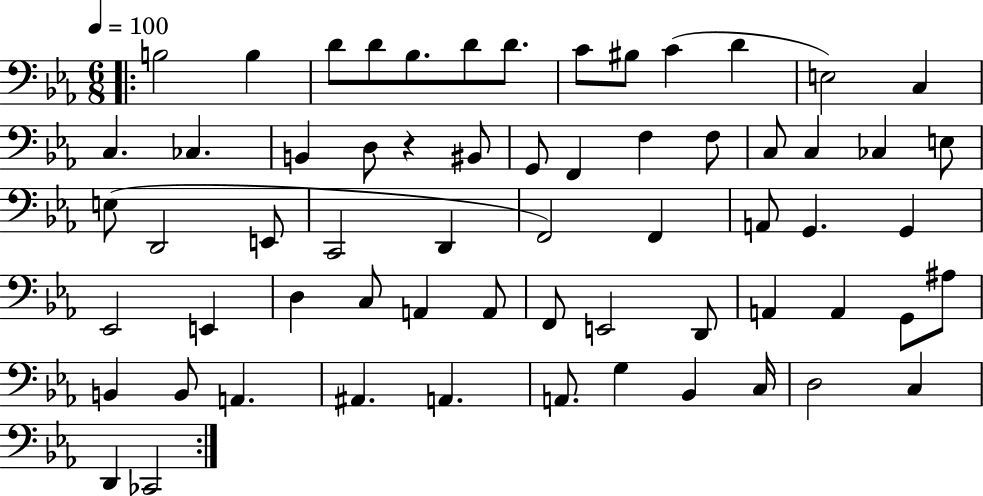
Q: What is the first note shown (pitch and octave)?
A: B3